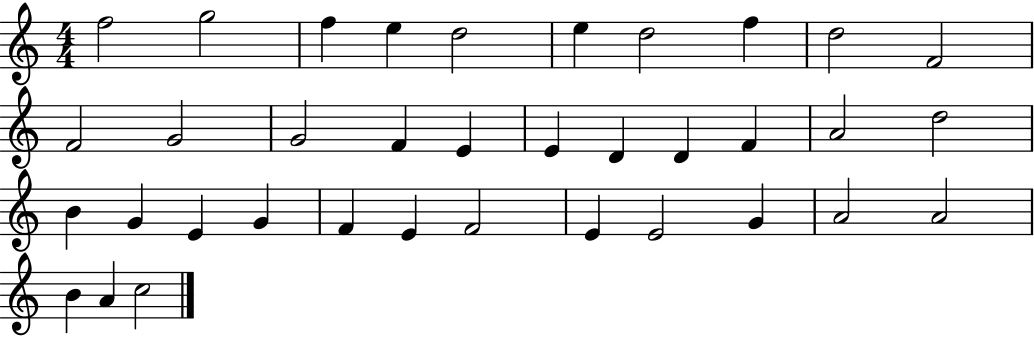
{
  \clef treble
  \numericTimeSignature
  \time 4/4
  \key c \major
  f''2 g''2 | f''4 e''4 d''2 | e''4 d''2 f''4 | d''2 f'2 | \break f'2 g'2 | g'2 f'4 e'4 | e'4 d'4 d'4 f'4 | a'2 d''2 | \break b'4 g'4 e'4 g'4 | f'4 e'4 f'2 | e'4 e'2 g'4 | a'2 a'2 | \break b'4 a'4 c''2 | \bar "|."
}